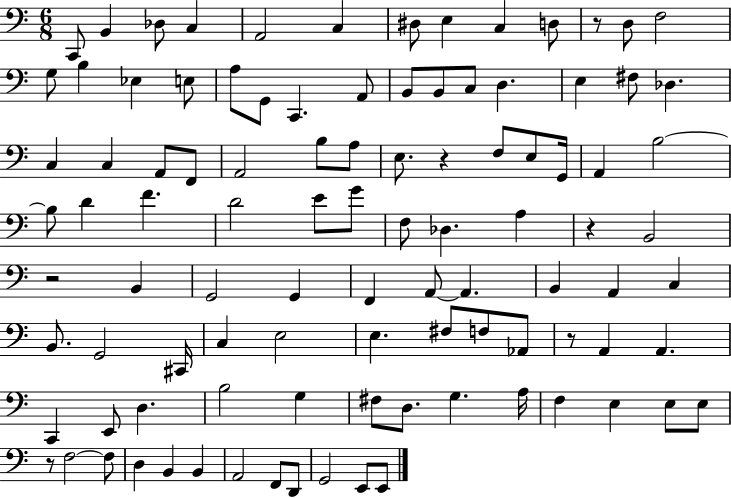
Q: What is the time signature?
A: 6/8